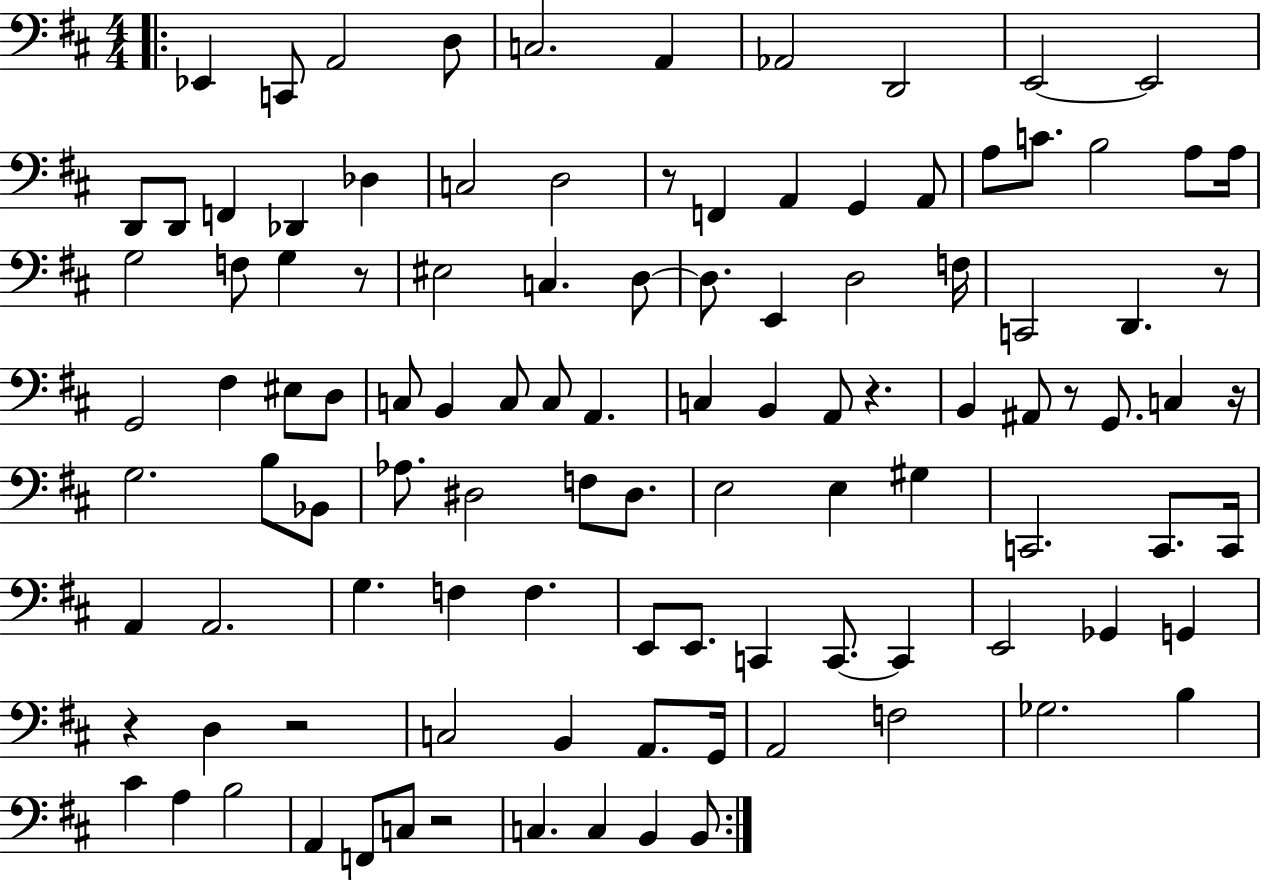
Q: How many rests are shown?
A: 9